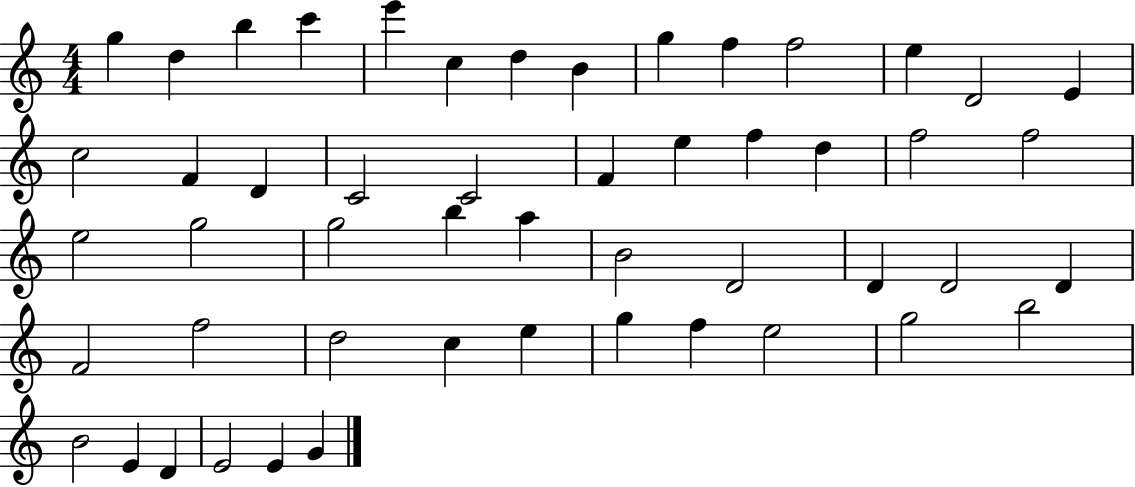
G5/q D5/q B5/q C6/q E6/q C5/q D5/q B4/q G5/q F5/q F5/h E5/q D4/h E4/q C5/h F4/q D4/q C4/h C4/h F4/q E5/q F5/q D5/q F5/h F5/h E5/h G5/h G5/h B5/q A5/q B4/h D4/h D4/q D4/h D4/q F4/h F5/h D5/h C5/q E5/q G5/q F5/q E5/h G5/h B5/h B4/h E4/q D4/q E4/h E4/q G4/q